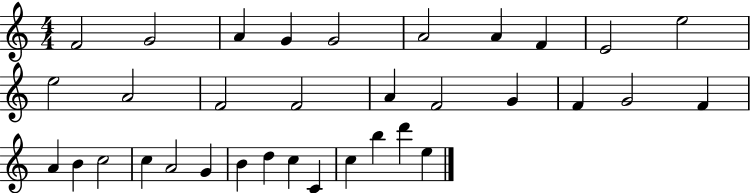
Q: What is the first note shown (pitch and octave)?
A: F4